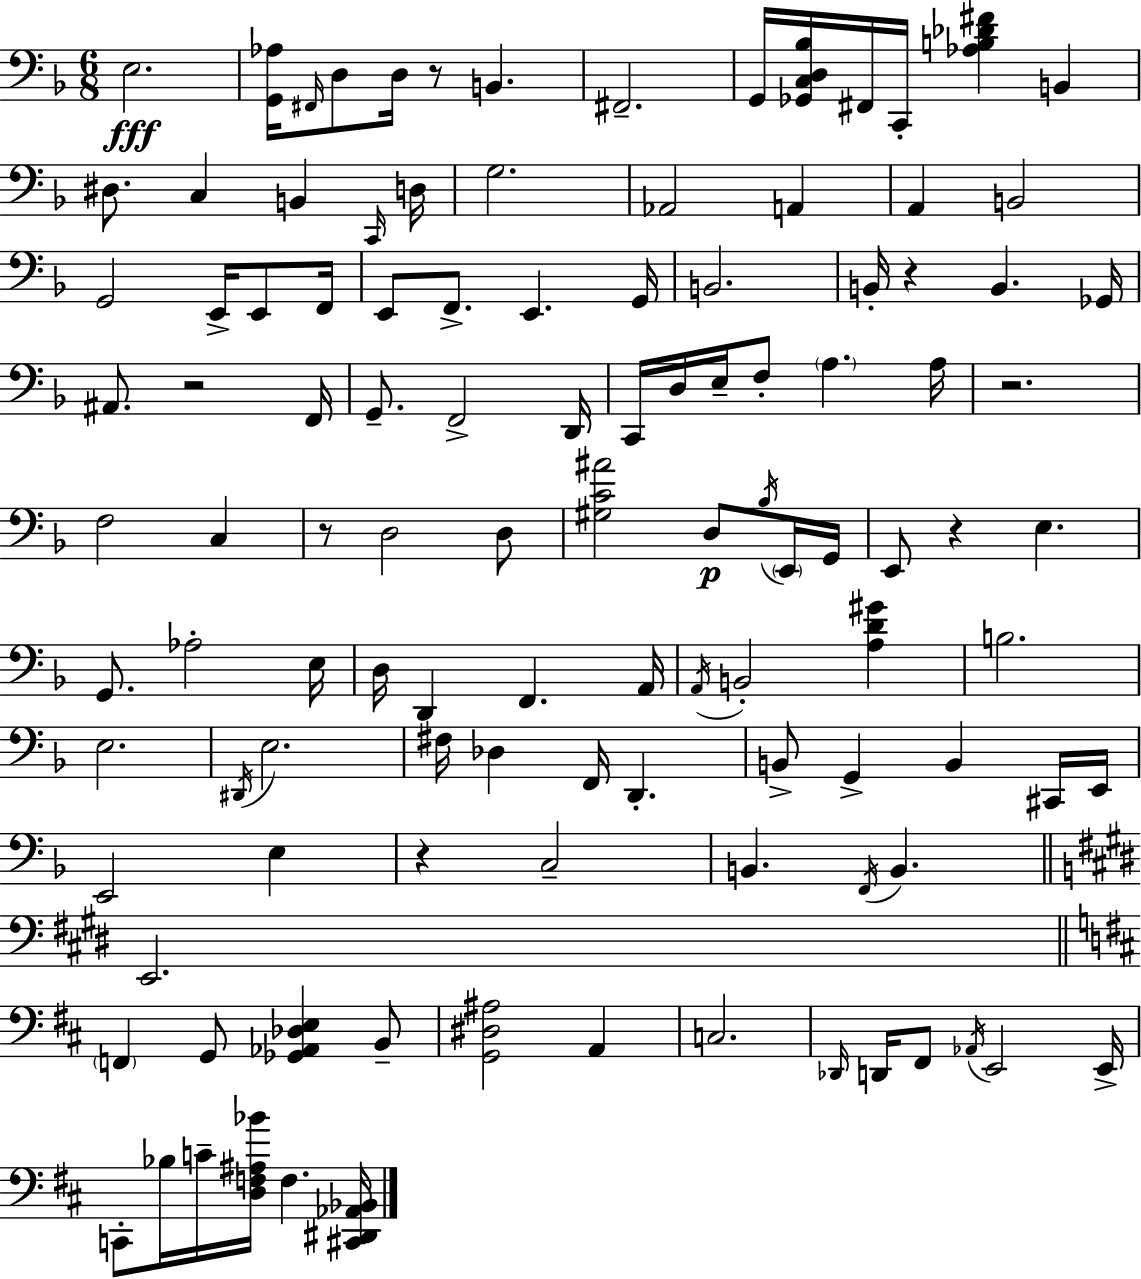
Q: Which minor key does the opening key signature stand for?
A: D minor